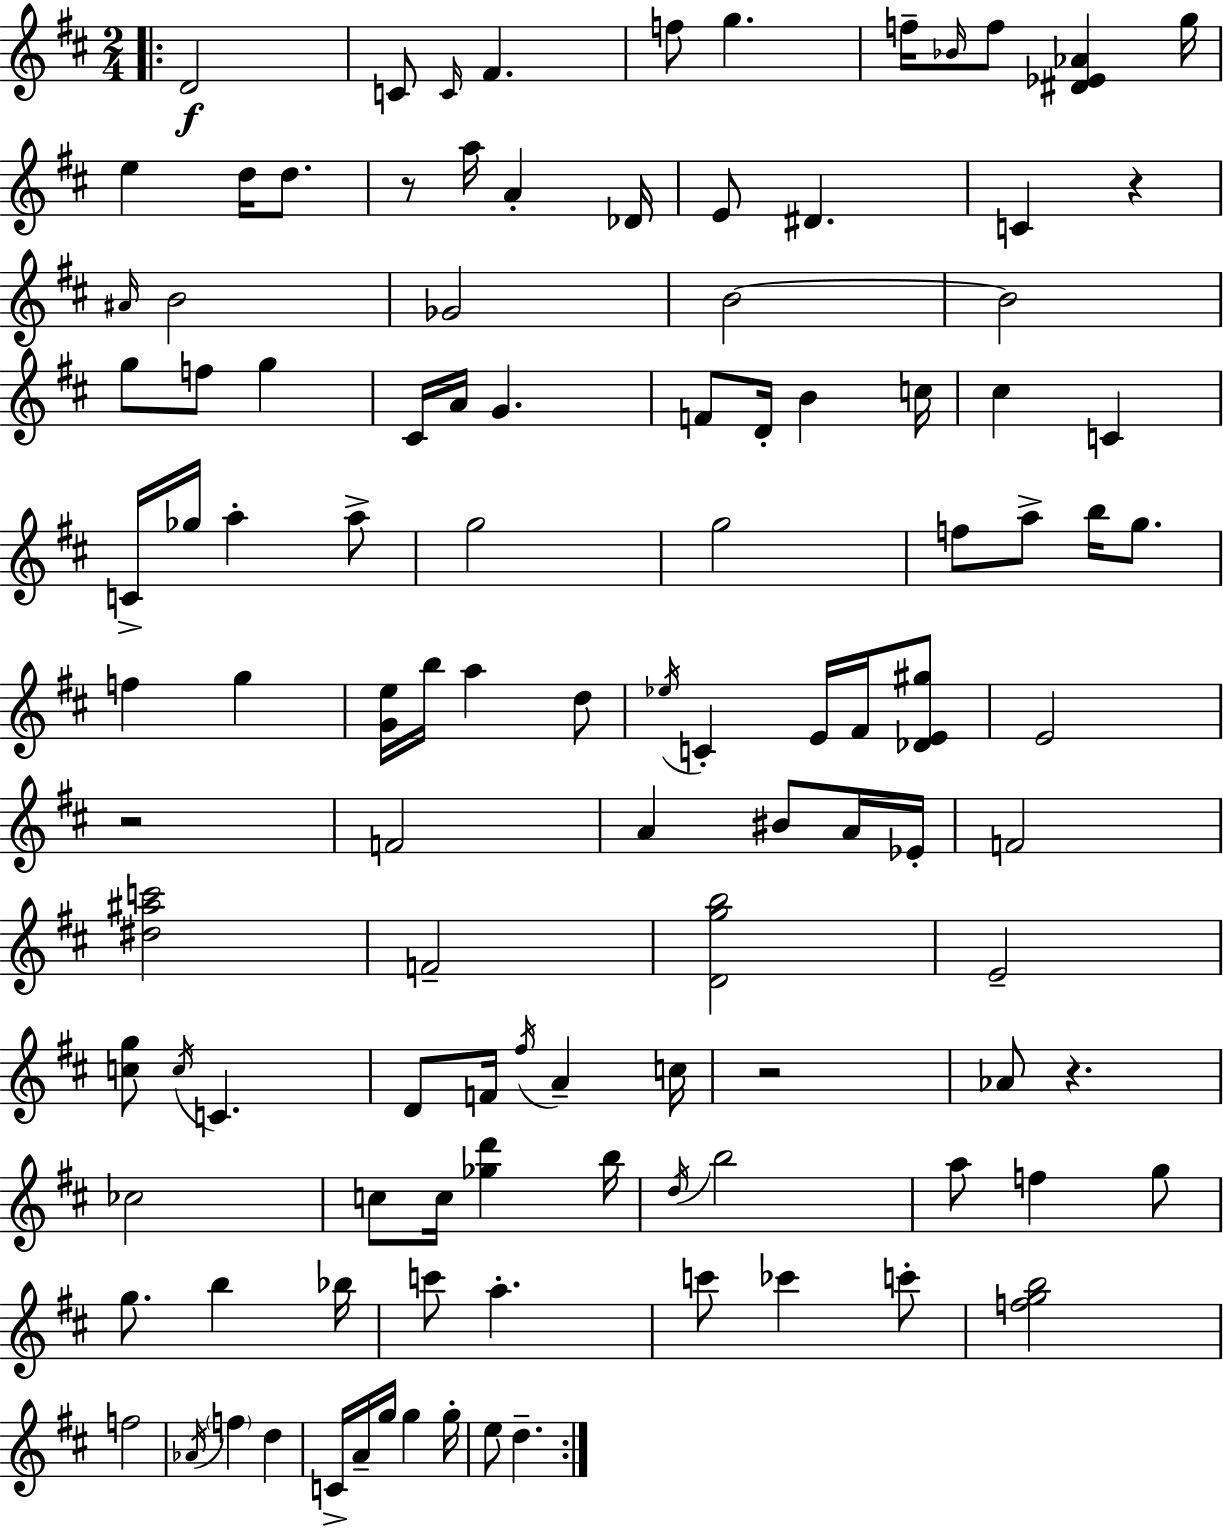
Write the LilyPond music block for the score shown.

{
  \clef treble
  \numericTimeSignature
  \time 2/4
  \key d \major
  \repeat volta 2 { \bar ".|:" d'2\f | c'8 \grace { c'16 } fis'4. | f''8 g''4. | f''16-- \grace { bes'16 } f''8 <dis' ees' aes'>4 g''16 | \break e''4 d''16 d''8. | r8 a''16 a'4-. des'16 | e'8 dis'4. | c'4 r4 | \break \grace { ais'16 } b'2 | ges'2 | b'2~ | b'2 | \break g''8 f''8 g''4 | cis'16 a'16 g'4. | f'8 d'16-. b'4 c''16 | cis''4 c'4 | \break c'16-> ges''16 a''4-. a''8-> | g''2 | g''2 | f''8 a''8-> b''16 g''8. | \break f''4 g''4 | <g' e''>16 b''16 a''4 d''8 | \acciaccatura { ees''16 } c'4-. e'16 fis'16 <des' e' gis''>8 | e'2 | \break r2 | f'2 | a'4 bis'8 a'16 ees'16-. | f'2 | \break <dis'' ais'' c'''>2 | f'2-- | <d' g'' b''>2 | e'2-- | \break <c'' g''>8 \acciaccatura { c''16 } c'4. | d'8 f'16 \acciaccatura { fis''16 } a'4-- c''16 | r2 | aes'8 r4. | \break ces''2 | c''8 c''16 <ges'' d'''>4 b''16 | \acciaccatura { d''16 } b''2 | a''8 f''4 g''8 | \break g''8. b''4 bes''16 | c'''8 a''4.-. | c'''8 ces'''4 c'''8-. | <f'' g'' b''>2 | \break f''2 | \acciaccatura { aes'16 } \parenthesize f''4 d''4 | c'16-> a'16-- g''16 g''4 g''16-. | e''8 d''4.-- | \break }
}